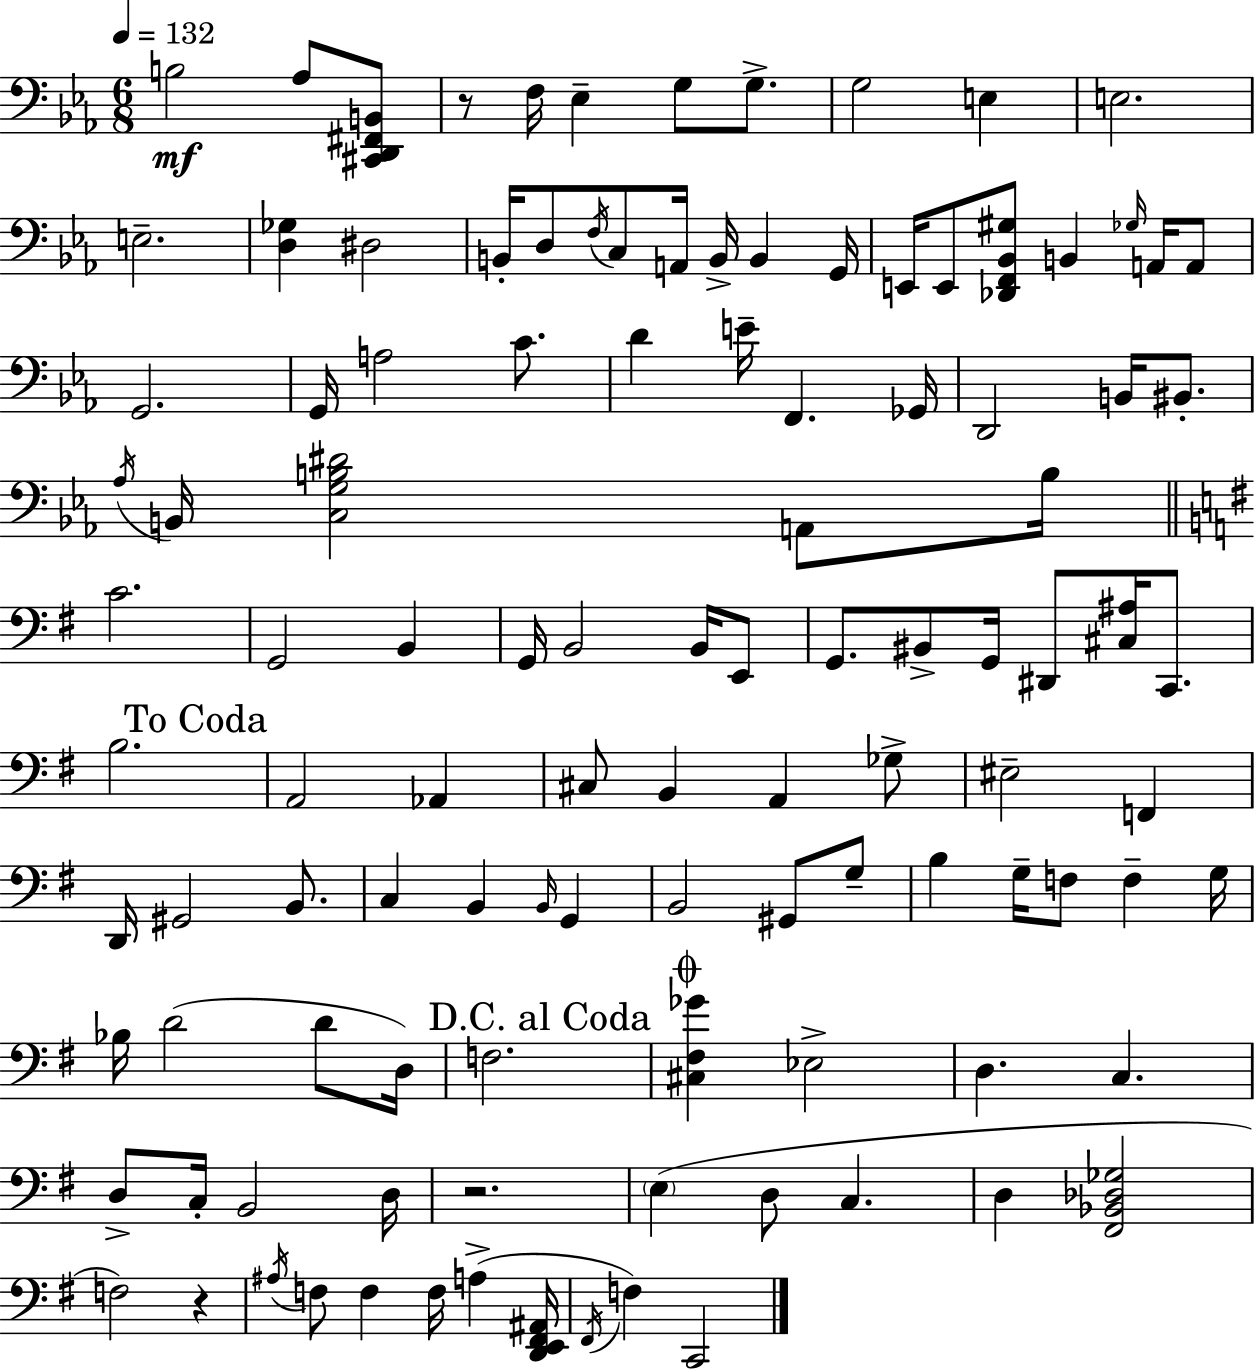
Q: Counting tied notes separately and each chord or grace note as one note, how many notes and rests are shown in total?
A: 112